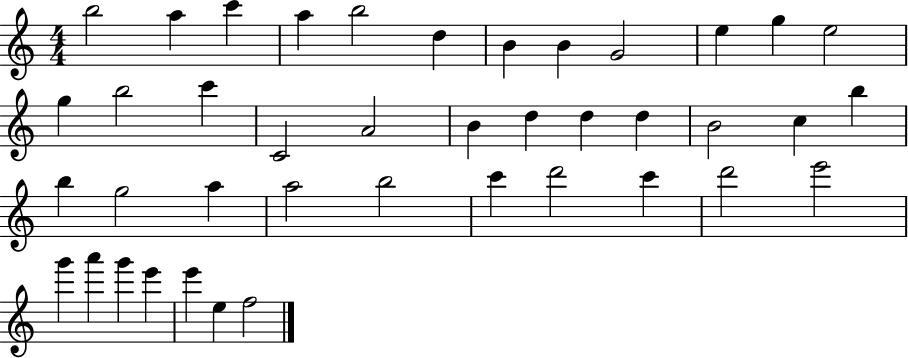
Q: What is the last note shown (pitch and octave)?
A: F5